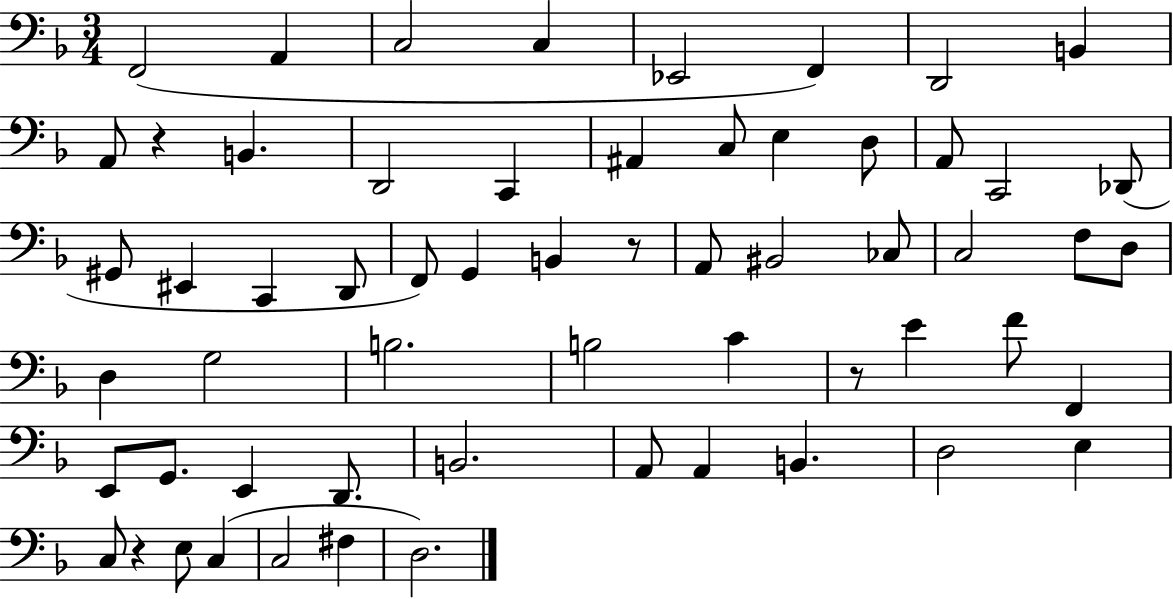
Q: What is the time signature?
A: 3/4